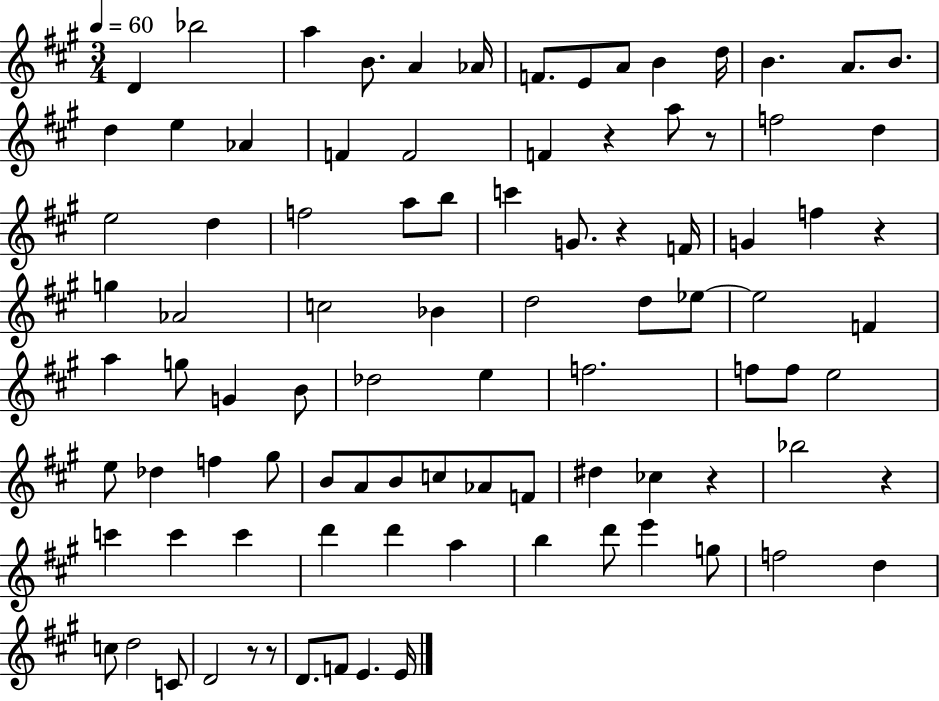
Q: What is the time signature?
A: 3/4